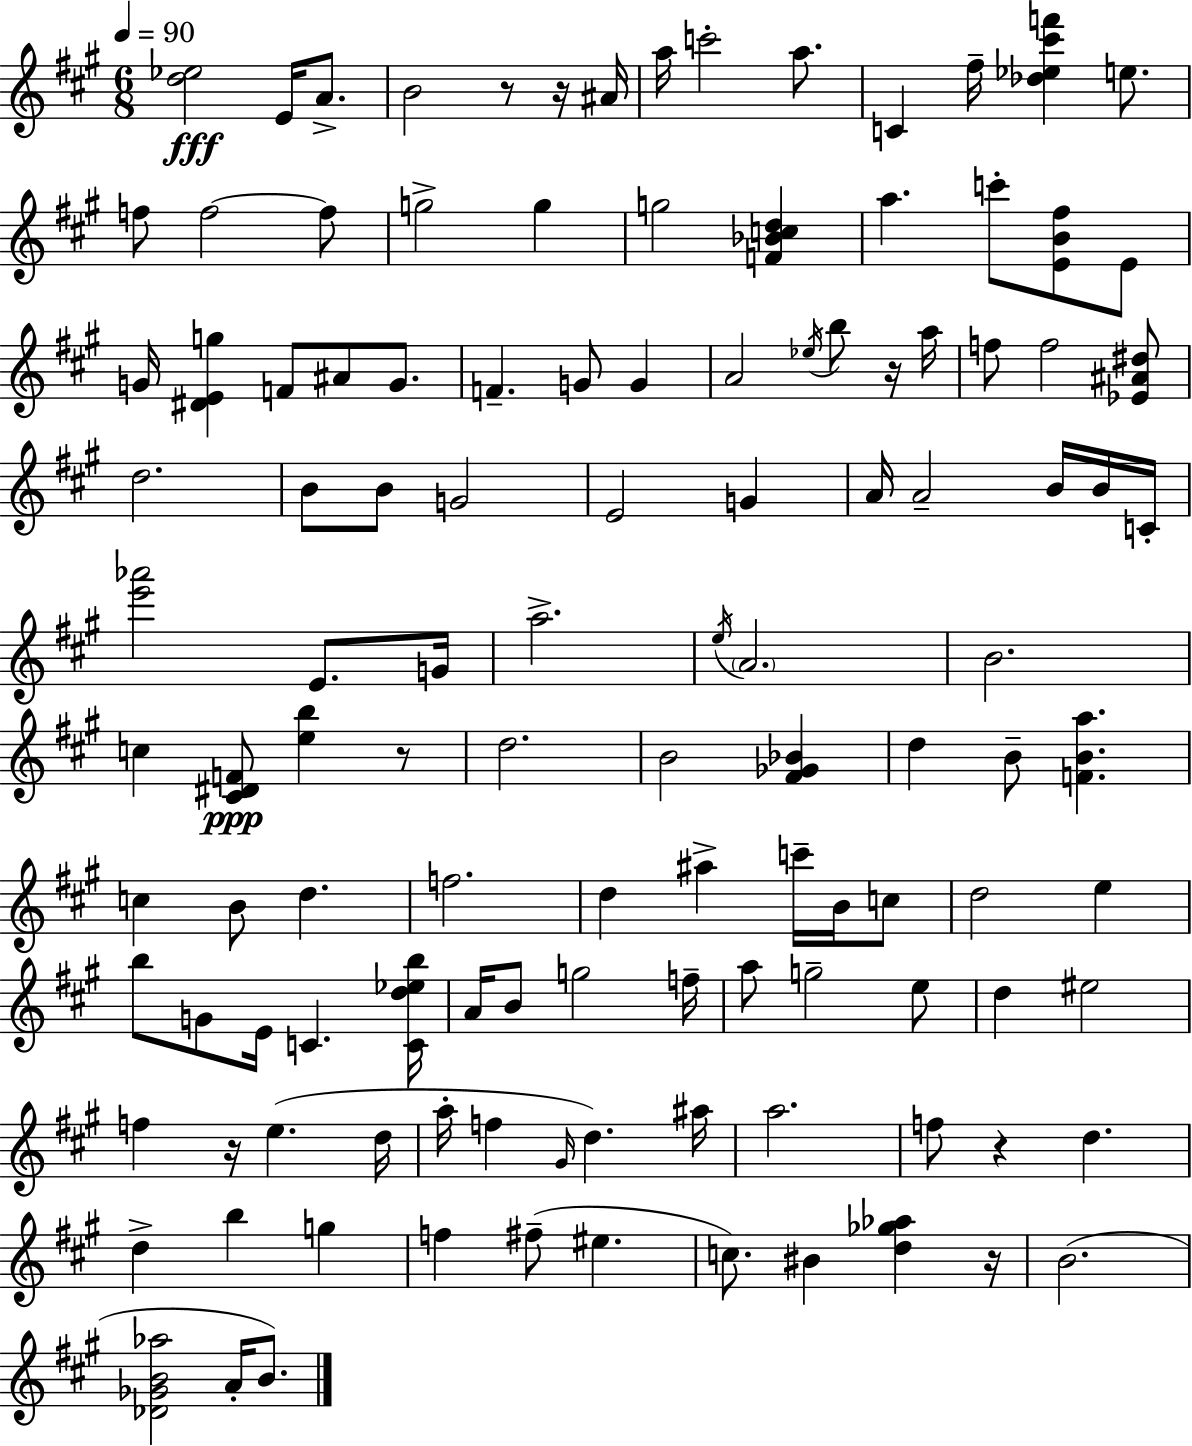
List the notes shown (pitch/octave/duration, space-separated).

[D5,Eb5]/h E4/s A4/e. B4/h R/e R/s A#4/s A5/s C6/h A5/e. C4/q F#5/s [Db5,Eb5,C#6,F6]/q E5/e. F5/e F5/h F5/e G5/h G5/q G5/h [F4,Bb4,C5,D5]/q A5/q. C6/e [E4,B4,F#5]/e E4/e G4/s [D#4,E4,G5]/q F4/e A#4/e G4/e. F4/q. G4/e G4/q A4/h {Eb5/s} B5/e R/s A5/s F5/e F5/h [Eb4,A#4,D#5]/e D5/h. B4/e B4/e G4/h E4/h G4/q A4/s A4/h B4/s B4/s C4/s [E6,Ab6]/h E4/e. G4/s A5/h. {E5/s} A4/h. B4/h. C5/q [C#4,D#4,F4]/e [E5,B5]/q R/e D5/h. B4/h [F#4,Gb4,Bb4]/q D5/q B4/e [F4,B4,A5]/q. C5/q B4/e D5/q. F5/h. D5/q A#5/q C6/s B4/s C5/e D5/h E5/q B5/e G4/e E4/s C4/q. [C4,D5,Eb5,B5]/s A4/s B4/e G5/h F5/s A5/e G5/h E5/e D5/q E#5/h F5/q R/s E5/q. D5/s A5/s F5/q {G#4/s} D5/q. A#5/s A5/h. F5/e R/q D5/q. D5/q B5/q G5/q F5/q F#5/e E#5/q. C5/e. B#4/q [D5,Gb5,Ab5]/q R/s B4/h. [Db4,Gb4,B4,Ab5]/h A4/s B4/e.